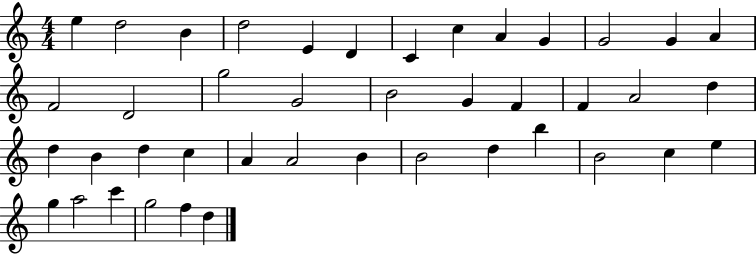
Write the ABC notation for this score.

X:1
T:
M:4/4
L:1/8
K:C
e2 d4 B2 | d4 E2 D2 | C2 c2 A2 G2 | G4 G2 A2 |
F4 D4 | g4 G4 | B4 G2 F2 | F2 A4 d2 |
d2 B2 d2 c2 | A2 A4 B2 | B4 d2 b2 | B4 c2 e2 |
g2 a4 c'2 | g4 f2 d2 |]